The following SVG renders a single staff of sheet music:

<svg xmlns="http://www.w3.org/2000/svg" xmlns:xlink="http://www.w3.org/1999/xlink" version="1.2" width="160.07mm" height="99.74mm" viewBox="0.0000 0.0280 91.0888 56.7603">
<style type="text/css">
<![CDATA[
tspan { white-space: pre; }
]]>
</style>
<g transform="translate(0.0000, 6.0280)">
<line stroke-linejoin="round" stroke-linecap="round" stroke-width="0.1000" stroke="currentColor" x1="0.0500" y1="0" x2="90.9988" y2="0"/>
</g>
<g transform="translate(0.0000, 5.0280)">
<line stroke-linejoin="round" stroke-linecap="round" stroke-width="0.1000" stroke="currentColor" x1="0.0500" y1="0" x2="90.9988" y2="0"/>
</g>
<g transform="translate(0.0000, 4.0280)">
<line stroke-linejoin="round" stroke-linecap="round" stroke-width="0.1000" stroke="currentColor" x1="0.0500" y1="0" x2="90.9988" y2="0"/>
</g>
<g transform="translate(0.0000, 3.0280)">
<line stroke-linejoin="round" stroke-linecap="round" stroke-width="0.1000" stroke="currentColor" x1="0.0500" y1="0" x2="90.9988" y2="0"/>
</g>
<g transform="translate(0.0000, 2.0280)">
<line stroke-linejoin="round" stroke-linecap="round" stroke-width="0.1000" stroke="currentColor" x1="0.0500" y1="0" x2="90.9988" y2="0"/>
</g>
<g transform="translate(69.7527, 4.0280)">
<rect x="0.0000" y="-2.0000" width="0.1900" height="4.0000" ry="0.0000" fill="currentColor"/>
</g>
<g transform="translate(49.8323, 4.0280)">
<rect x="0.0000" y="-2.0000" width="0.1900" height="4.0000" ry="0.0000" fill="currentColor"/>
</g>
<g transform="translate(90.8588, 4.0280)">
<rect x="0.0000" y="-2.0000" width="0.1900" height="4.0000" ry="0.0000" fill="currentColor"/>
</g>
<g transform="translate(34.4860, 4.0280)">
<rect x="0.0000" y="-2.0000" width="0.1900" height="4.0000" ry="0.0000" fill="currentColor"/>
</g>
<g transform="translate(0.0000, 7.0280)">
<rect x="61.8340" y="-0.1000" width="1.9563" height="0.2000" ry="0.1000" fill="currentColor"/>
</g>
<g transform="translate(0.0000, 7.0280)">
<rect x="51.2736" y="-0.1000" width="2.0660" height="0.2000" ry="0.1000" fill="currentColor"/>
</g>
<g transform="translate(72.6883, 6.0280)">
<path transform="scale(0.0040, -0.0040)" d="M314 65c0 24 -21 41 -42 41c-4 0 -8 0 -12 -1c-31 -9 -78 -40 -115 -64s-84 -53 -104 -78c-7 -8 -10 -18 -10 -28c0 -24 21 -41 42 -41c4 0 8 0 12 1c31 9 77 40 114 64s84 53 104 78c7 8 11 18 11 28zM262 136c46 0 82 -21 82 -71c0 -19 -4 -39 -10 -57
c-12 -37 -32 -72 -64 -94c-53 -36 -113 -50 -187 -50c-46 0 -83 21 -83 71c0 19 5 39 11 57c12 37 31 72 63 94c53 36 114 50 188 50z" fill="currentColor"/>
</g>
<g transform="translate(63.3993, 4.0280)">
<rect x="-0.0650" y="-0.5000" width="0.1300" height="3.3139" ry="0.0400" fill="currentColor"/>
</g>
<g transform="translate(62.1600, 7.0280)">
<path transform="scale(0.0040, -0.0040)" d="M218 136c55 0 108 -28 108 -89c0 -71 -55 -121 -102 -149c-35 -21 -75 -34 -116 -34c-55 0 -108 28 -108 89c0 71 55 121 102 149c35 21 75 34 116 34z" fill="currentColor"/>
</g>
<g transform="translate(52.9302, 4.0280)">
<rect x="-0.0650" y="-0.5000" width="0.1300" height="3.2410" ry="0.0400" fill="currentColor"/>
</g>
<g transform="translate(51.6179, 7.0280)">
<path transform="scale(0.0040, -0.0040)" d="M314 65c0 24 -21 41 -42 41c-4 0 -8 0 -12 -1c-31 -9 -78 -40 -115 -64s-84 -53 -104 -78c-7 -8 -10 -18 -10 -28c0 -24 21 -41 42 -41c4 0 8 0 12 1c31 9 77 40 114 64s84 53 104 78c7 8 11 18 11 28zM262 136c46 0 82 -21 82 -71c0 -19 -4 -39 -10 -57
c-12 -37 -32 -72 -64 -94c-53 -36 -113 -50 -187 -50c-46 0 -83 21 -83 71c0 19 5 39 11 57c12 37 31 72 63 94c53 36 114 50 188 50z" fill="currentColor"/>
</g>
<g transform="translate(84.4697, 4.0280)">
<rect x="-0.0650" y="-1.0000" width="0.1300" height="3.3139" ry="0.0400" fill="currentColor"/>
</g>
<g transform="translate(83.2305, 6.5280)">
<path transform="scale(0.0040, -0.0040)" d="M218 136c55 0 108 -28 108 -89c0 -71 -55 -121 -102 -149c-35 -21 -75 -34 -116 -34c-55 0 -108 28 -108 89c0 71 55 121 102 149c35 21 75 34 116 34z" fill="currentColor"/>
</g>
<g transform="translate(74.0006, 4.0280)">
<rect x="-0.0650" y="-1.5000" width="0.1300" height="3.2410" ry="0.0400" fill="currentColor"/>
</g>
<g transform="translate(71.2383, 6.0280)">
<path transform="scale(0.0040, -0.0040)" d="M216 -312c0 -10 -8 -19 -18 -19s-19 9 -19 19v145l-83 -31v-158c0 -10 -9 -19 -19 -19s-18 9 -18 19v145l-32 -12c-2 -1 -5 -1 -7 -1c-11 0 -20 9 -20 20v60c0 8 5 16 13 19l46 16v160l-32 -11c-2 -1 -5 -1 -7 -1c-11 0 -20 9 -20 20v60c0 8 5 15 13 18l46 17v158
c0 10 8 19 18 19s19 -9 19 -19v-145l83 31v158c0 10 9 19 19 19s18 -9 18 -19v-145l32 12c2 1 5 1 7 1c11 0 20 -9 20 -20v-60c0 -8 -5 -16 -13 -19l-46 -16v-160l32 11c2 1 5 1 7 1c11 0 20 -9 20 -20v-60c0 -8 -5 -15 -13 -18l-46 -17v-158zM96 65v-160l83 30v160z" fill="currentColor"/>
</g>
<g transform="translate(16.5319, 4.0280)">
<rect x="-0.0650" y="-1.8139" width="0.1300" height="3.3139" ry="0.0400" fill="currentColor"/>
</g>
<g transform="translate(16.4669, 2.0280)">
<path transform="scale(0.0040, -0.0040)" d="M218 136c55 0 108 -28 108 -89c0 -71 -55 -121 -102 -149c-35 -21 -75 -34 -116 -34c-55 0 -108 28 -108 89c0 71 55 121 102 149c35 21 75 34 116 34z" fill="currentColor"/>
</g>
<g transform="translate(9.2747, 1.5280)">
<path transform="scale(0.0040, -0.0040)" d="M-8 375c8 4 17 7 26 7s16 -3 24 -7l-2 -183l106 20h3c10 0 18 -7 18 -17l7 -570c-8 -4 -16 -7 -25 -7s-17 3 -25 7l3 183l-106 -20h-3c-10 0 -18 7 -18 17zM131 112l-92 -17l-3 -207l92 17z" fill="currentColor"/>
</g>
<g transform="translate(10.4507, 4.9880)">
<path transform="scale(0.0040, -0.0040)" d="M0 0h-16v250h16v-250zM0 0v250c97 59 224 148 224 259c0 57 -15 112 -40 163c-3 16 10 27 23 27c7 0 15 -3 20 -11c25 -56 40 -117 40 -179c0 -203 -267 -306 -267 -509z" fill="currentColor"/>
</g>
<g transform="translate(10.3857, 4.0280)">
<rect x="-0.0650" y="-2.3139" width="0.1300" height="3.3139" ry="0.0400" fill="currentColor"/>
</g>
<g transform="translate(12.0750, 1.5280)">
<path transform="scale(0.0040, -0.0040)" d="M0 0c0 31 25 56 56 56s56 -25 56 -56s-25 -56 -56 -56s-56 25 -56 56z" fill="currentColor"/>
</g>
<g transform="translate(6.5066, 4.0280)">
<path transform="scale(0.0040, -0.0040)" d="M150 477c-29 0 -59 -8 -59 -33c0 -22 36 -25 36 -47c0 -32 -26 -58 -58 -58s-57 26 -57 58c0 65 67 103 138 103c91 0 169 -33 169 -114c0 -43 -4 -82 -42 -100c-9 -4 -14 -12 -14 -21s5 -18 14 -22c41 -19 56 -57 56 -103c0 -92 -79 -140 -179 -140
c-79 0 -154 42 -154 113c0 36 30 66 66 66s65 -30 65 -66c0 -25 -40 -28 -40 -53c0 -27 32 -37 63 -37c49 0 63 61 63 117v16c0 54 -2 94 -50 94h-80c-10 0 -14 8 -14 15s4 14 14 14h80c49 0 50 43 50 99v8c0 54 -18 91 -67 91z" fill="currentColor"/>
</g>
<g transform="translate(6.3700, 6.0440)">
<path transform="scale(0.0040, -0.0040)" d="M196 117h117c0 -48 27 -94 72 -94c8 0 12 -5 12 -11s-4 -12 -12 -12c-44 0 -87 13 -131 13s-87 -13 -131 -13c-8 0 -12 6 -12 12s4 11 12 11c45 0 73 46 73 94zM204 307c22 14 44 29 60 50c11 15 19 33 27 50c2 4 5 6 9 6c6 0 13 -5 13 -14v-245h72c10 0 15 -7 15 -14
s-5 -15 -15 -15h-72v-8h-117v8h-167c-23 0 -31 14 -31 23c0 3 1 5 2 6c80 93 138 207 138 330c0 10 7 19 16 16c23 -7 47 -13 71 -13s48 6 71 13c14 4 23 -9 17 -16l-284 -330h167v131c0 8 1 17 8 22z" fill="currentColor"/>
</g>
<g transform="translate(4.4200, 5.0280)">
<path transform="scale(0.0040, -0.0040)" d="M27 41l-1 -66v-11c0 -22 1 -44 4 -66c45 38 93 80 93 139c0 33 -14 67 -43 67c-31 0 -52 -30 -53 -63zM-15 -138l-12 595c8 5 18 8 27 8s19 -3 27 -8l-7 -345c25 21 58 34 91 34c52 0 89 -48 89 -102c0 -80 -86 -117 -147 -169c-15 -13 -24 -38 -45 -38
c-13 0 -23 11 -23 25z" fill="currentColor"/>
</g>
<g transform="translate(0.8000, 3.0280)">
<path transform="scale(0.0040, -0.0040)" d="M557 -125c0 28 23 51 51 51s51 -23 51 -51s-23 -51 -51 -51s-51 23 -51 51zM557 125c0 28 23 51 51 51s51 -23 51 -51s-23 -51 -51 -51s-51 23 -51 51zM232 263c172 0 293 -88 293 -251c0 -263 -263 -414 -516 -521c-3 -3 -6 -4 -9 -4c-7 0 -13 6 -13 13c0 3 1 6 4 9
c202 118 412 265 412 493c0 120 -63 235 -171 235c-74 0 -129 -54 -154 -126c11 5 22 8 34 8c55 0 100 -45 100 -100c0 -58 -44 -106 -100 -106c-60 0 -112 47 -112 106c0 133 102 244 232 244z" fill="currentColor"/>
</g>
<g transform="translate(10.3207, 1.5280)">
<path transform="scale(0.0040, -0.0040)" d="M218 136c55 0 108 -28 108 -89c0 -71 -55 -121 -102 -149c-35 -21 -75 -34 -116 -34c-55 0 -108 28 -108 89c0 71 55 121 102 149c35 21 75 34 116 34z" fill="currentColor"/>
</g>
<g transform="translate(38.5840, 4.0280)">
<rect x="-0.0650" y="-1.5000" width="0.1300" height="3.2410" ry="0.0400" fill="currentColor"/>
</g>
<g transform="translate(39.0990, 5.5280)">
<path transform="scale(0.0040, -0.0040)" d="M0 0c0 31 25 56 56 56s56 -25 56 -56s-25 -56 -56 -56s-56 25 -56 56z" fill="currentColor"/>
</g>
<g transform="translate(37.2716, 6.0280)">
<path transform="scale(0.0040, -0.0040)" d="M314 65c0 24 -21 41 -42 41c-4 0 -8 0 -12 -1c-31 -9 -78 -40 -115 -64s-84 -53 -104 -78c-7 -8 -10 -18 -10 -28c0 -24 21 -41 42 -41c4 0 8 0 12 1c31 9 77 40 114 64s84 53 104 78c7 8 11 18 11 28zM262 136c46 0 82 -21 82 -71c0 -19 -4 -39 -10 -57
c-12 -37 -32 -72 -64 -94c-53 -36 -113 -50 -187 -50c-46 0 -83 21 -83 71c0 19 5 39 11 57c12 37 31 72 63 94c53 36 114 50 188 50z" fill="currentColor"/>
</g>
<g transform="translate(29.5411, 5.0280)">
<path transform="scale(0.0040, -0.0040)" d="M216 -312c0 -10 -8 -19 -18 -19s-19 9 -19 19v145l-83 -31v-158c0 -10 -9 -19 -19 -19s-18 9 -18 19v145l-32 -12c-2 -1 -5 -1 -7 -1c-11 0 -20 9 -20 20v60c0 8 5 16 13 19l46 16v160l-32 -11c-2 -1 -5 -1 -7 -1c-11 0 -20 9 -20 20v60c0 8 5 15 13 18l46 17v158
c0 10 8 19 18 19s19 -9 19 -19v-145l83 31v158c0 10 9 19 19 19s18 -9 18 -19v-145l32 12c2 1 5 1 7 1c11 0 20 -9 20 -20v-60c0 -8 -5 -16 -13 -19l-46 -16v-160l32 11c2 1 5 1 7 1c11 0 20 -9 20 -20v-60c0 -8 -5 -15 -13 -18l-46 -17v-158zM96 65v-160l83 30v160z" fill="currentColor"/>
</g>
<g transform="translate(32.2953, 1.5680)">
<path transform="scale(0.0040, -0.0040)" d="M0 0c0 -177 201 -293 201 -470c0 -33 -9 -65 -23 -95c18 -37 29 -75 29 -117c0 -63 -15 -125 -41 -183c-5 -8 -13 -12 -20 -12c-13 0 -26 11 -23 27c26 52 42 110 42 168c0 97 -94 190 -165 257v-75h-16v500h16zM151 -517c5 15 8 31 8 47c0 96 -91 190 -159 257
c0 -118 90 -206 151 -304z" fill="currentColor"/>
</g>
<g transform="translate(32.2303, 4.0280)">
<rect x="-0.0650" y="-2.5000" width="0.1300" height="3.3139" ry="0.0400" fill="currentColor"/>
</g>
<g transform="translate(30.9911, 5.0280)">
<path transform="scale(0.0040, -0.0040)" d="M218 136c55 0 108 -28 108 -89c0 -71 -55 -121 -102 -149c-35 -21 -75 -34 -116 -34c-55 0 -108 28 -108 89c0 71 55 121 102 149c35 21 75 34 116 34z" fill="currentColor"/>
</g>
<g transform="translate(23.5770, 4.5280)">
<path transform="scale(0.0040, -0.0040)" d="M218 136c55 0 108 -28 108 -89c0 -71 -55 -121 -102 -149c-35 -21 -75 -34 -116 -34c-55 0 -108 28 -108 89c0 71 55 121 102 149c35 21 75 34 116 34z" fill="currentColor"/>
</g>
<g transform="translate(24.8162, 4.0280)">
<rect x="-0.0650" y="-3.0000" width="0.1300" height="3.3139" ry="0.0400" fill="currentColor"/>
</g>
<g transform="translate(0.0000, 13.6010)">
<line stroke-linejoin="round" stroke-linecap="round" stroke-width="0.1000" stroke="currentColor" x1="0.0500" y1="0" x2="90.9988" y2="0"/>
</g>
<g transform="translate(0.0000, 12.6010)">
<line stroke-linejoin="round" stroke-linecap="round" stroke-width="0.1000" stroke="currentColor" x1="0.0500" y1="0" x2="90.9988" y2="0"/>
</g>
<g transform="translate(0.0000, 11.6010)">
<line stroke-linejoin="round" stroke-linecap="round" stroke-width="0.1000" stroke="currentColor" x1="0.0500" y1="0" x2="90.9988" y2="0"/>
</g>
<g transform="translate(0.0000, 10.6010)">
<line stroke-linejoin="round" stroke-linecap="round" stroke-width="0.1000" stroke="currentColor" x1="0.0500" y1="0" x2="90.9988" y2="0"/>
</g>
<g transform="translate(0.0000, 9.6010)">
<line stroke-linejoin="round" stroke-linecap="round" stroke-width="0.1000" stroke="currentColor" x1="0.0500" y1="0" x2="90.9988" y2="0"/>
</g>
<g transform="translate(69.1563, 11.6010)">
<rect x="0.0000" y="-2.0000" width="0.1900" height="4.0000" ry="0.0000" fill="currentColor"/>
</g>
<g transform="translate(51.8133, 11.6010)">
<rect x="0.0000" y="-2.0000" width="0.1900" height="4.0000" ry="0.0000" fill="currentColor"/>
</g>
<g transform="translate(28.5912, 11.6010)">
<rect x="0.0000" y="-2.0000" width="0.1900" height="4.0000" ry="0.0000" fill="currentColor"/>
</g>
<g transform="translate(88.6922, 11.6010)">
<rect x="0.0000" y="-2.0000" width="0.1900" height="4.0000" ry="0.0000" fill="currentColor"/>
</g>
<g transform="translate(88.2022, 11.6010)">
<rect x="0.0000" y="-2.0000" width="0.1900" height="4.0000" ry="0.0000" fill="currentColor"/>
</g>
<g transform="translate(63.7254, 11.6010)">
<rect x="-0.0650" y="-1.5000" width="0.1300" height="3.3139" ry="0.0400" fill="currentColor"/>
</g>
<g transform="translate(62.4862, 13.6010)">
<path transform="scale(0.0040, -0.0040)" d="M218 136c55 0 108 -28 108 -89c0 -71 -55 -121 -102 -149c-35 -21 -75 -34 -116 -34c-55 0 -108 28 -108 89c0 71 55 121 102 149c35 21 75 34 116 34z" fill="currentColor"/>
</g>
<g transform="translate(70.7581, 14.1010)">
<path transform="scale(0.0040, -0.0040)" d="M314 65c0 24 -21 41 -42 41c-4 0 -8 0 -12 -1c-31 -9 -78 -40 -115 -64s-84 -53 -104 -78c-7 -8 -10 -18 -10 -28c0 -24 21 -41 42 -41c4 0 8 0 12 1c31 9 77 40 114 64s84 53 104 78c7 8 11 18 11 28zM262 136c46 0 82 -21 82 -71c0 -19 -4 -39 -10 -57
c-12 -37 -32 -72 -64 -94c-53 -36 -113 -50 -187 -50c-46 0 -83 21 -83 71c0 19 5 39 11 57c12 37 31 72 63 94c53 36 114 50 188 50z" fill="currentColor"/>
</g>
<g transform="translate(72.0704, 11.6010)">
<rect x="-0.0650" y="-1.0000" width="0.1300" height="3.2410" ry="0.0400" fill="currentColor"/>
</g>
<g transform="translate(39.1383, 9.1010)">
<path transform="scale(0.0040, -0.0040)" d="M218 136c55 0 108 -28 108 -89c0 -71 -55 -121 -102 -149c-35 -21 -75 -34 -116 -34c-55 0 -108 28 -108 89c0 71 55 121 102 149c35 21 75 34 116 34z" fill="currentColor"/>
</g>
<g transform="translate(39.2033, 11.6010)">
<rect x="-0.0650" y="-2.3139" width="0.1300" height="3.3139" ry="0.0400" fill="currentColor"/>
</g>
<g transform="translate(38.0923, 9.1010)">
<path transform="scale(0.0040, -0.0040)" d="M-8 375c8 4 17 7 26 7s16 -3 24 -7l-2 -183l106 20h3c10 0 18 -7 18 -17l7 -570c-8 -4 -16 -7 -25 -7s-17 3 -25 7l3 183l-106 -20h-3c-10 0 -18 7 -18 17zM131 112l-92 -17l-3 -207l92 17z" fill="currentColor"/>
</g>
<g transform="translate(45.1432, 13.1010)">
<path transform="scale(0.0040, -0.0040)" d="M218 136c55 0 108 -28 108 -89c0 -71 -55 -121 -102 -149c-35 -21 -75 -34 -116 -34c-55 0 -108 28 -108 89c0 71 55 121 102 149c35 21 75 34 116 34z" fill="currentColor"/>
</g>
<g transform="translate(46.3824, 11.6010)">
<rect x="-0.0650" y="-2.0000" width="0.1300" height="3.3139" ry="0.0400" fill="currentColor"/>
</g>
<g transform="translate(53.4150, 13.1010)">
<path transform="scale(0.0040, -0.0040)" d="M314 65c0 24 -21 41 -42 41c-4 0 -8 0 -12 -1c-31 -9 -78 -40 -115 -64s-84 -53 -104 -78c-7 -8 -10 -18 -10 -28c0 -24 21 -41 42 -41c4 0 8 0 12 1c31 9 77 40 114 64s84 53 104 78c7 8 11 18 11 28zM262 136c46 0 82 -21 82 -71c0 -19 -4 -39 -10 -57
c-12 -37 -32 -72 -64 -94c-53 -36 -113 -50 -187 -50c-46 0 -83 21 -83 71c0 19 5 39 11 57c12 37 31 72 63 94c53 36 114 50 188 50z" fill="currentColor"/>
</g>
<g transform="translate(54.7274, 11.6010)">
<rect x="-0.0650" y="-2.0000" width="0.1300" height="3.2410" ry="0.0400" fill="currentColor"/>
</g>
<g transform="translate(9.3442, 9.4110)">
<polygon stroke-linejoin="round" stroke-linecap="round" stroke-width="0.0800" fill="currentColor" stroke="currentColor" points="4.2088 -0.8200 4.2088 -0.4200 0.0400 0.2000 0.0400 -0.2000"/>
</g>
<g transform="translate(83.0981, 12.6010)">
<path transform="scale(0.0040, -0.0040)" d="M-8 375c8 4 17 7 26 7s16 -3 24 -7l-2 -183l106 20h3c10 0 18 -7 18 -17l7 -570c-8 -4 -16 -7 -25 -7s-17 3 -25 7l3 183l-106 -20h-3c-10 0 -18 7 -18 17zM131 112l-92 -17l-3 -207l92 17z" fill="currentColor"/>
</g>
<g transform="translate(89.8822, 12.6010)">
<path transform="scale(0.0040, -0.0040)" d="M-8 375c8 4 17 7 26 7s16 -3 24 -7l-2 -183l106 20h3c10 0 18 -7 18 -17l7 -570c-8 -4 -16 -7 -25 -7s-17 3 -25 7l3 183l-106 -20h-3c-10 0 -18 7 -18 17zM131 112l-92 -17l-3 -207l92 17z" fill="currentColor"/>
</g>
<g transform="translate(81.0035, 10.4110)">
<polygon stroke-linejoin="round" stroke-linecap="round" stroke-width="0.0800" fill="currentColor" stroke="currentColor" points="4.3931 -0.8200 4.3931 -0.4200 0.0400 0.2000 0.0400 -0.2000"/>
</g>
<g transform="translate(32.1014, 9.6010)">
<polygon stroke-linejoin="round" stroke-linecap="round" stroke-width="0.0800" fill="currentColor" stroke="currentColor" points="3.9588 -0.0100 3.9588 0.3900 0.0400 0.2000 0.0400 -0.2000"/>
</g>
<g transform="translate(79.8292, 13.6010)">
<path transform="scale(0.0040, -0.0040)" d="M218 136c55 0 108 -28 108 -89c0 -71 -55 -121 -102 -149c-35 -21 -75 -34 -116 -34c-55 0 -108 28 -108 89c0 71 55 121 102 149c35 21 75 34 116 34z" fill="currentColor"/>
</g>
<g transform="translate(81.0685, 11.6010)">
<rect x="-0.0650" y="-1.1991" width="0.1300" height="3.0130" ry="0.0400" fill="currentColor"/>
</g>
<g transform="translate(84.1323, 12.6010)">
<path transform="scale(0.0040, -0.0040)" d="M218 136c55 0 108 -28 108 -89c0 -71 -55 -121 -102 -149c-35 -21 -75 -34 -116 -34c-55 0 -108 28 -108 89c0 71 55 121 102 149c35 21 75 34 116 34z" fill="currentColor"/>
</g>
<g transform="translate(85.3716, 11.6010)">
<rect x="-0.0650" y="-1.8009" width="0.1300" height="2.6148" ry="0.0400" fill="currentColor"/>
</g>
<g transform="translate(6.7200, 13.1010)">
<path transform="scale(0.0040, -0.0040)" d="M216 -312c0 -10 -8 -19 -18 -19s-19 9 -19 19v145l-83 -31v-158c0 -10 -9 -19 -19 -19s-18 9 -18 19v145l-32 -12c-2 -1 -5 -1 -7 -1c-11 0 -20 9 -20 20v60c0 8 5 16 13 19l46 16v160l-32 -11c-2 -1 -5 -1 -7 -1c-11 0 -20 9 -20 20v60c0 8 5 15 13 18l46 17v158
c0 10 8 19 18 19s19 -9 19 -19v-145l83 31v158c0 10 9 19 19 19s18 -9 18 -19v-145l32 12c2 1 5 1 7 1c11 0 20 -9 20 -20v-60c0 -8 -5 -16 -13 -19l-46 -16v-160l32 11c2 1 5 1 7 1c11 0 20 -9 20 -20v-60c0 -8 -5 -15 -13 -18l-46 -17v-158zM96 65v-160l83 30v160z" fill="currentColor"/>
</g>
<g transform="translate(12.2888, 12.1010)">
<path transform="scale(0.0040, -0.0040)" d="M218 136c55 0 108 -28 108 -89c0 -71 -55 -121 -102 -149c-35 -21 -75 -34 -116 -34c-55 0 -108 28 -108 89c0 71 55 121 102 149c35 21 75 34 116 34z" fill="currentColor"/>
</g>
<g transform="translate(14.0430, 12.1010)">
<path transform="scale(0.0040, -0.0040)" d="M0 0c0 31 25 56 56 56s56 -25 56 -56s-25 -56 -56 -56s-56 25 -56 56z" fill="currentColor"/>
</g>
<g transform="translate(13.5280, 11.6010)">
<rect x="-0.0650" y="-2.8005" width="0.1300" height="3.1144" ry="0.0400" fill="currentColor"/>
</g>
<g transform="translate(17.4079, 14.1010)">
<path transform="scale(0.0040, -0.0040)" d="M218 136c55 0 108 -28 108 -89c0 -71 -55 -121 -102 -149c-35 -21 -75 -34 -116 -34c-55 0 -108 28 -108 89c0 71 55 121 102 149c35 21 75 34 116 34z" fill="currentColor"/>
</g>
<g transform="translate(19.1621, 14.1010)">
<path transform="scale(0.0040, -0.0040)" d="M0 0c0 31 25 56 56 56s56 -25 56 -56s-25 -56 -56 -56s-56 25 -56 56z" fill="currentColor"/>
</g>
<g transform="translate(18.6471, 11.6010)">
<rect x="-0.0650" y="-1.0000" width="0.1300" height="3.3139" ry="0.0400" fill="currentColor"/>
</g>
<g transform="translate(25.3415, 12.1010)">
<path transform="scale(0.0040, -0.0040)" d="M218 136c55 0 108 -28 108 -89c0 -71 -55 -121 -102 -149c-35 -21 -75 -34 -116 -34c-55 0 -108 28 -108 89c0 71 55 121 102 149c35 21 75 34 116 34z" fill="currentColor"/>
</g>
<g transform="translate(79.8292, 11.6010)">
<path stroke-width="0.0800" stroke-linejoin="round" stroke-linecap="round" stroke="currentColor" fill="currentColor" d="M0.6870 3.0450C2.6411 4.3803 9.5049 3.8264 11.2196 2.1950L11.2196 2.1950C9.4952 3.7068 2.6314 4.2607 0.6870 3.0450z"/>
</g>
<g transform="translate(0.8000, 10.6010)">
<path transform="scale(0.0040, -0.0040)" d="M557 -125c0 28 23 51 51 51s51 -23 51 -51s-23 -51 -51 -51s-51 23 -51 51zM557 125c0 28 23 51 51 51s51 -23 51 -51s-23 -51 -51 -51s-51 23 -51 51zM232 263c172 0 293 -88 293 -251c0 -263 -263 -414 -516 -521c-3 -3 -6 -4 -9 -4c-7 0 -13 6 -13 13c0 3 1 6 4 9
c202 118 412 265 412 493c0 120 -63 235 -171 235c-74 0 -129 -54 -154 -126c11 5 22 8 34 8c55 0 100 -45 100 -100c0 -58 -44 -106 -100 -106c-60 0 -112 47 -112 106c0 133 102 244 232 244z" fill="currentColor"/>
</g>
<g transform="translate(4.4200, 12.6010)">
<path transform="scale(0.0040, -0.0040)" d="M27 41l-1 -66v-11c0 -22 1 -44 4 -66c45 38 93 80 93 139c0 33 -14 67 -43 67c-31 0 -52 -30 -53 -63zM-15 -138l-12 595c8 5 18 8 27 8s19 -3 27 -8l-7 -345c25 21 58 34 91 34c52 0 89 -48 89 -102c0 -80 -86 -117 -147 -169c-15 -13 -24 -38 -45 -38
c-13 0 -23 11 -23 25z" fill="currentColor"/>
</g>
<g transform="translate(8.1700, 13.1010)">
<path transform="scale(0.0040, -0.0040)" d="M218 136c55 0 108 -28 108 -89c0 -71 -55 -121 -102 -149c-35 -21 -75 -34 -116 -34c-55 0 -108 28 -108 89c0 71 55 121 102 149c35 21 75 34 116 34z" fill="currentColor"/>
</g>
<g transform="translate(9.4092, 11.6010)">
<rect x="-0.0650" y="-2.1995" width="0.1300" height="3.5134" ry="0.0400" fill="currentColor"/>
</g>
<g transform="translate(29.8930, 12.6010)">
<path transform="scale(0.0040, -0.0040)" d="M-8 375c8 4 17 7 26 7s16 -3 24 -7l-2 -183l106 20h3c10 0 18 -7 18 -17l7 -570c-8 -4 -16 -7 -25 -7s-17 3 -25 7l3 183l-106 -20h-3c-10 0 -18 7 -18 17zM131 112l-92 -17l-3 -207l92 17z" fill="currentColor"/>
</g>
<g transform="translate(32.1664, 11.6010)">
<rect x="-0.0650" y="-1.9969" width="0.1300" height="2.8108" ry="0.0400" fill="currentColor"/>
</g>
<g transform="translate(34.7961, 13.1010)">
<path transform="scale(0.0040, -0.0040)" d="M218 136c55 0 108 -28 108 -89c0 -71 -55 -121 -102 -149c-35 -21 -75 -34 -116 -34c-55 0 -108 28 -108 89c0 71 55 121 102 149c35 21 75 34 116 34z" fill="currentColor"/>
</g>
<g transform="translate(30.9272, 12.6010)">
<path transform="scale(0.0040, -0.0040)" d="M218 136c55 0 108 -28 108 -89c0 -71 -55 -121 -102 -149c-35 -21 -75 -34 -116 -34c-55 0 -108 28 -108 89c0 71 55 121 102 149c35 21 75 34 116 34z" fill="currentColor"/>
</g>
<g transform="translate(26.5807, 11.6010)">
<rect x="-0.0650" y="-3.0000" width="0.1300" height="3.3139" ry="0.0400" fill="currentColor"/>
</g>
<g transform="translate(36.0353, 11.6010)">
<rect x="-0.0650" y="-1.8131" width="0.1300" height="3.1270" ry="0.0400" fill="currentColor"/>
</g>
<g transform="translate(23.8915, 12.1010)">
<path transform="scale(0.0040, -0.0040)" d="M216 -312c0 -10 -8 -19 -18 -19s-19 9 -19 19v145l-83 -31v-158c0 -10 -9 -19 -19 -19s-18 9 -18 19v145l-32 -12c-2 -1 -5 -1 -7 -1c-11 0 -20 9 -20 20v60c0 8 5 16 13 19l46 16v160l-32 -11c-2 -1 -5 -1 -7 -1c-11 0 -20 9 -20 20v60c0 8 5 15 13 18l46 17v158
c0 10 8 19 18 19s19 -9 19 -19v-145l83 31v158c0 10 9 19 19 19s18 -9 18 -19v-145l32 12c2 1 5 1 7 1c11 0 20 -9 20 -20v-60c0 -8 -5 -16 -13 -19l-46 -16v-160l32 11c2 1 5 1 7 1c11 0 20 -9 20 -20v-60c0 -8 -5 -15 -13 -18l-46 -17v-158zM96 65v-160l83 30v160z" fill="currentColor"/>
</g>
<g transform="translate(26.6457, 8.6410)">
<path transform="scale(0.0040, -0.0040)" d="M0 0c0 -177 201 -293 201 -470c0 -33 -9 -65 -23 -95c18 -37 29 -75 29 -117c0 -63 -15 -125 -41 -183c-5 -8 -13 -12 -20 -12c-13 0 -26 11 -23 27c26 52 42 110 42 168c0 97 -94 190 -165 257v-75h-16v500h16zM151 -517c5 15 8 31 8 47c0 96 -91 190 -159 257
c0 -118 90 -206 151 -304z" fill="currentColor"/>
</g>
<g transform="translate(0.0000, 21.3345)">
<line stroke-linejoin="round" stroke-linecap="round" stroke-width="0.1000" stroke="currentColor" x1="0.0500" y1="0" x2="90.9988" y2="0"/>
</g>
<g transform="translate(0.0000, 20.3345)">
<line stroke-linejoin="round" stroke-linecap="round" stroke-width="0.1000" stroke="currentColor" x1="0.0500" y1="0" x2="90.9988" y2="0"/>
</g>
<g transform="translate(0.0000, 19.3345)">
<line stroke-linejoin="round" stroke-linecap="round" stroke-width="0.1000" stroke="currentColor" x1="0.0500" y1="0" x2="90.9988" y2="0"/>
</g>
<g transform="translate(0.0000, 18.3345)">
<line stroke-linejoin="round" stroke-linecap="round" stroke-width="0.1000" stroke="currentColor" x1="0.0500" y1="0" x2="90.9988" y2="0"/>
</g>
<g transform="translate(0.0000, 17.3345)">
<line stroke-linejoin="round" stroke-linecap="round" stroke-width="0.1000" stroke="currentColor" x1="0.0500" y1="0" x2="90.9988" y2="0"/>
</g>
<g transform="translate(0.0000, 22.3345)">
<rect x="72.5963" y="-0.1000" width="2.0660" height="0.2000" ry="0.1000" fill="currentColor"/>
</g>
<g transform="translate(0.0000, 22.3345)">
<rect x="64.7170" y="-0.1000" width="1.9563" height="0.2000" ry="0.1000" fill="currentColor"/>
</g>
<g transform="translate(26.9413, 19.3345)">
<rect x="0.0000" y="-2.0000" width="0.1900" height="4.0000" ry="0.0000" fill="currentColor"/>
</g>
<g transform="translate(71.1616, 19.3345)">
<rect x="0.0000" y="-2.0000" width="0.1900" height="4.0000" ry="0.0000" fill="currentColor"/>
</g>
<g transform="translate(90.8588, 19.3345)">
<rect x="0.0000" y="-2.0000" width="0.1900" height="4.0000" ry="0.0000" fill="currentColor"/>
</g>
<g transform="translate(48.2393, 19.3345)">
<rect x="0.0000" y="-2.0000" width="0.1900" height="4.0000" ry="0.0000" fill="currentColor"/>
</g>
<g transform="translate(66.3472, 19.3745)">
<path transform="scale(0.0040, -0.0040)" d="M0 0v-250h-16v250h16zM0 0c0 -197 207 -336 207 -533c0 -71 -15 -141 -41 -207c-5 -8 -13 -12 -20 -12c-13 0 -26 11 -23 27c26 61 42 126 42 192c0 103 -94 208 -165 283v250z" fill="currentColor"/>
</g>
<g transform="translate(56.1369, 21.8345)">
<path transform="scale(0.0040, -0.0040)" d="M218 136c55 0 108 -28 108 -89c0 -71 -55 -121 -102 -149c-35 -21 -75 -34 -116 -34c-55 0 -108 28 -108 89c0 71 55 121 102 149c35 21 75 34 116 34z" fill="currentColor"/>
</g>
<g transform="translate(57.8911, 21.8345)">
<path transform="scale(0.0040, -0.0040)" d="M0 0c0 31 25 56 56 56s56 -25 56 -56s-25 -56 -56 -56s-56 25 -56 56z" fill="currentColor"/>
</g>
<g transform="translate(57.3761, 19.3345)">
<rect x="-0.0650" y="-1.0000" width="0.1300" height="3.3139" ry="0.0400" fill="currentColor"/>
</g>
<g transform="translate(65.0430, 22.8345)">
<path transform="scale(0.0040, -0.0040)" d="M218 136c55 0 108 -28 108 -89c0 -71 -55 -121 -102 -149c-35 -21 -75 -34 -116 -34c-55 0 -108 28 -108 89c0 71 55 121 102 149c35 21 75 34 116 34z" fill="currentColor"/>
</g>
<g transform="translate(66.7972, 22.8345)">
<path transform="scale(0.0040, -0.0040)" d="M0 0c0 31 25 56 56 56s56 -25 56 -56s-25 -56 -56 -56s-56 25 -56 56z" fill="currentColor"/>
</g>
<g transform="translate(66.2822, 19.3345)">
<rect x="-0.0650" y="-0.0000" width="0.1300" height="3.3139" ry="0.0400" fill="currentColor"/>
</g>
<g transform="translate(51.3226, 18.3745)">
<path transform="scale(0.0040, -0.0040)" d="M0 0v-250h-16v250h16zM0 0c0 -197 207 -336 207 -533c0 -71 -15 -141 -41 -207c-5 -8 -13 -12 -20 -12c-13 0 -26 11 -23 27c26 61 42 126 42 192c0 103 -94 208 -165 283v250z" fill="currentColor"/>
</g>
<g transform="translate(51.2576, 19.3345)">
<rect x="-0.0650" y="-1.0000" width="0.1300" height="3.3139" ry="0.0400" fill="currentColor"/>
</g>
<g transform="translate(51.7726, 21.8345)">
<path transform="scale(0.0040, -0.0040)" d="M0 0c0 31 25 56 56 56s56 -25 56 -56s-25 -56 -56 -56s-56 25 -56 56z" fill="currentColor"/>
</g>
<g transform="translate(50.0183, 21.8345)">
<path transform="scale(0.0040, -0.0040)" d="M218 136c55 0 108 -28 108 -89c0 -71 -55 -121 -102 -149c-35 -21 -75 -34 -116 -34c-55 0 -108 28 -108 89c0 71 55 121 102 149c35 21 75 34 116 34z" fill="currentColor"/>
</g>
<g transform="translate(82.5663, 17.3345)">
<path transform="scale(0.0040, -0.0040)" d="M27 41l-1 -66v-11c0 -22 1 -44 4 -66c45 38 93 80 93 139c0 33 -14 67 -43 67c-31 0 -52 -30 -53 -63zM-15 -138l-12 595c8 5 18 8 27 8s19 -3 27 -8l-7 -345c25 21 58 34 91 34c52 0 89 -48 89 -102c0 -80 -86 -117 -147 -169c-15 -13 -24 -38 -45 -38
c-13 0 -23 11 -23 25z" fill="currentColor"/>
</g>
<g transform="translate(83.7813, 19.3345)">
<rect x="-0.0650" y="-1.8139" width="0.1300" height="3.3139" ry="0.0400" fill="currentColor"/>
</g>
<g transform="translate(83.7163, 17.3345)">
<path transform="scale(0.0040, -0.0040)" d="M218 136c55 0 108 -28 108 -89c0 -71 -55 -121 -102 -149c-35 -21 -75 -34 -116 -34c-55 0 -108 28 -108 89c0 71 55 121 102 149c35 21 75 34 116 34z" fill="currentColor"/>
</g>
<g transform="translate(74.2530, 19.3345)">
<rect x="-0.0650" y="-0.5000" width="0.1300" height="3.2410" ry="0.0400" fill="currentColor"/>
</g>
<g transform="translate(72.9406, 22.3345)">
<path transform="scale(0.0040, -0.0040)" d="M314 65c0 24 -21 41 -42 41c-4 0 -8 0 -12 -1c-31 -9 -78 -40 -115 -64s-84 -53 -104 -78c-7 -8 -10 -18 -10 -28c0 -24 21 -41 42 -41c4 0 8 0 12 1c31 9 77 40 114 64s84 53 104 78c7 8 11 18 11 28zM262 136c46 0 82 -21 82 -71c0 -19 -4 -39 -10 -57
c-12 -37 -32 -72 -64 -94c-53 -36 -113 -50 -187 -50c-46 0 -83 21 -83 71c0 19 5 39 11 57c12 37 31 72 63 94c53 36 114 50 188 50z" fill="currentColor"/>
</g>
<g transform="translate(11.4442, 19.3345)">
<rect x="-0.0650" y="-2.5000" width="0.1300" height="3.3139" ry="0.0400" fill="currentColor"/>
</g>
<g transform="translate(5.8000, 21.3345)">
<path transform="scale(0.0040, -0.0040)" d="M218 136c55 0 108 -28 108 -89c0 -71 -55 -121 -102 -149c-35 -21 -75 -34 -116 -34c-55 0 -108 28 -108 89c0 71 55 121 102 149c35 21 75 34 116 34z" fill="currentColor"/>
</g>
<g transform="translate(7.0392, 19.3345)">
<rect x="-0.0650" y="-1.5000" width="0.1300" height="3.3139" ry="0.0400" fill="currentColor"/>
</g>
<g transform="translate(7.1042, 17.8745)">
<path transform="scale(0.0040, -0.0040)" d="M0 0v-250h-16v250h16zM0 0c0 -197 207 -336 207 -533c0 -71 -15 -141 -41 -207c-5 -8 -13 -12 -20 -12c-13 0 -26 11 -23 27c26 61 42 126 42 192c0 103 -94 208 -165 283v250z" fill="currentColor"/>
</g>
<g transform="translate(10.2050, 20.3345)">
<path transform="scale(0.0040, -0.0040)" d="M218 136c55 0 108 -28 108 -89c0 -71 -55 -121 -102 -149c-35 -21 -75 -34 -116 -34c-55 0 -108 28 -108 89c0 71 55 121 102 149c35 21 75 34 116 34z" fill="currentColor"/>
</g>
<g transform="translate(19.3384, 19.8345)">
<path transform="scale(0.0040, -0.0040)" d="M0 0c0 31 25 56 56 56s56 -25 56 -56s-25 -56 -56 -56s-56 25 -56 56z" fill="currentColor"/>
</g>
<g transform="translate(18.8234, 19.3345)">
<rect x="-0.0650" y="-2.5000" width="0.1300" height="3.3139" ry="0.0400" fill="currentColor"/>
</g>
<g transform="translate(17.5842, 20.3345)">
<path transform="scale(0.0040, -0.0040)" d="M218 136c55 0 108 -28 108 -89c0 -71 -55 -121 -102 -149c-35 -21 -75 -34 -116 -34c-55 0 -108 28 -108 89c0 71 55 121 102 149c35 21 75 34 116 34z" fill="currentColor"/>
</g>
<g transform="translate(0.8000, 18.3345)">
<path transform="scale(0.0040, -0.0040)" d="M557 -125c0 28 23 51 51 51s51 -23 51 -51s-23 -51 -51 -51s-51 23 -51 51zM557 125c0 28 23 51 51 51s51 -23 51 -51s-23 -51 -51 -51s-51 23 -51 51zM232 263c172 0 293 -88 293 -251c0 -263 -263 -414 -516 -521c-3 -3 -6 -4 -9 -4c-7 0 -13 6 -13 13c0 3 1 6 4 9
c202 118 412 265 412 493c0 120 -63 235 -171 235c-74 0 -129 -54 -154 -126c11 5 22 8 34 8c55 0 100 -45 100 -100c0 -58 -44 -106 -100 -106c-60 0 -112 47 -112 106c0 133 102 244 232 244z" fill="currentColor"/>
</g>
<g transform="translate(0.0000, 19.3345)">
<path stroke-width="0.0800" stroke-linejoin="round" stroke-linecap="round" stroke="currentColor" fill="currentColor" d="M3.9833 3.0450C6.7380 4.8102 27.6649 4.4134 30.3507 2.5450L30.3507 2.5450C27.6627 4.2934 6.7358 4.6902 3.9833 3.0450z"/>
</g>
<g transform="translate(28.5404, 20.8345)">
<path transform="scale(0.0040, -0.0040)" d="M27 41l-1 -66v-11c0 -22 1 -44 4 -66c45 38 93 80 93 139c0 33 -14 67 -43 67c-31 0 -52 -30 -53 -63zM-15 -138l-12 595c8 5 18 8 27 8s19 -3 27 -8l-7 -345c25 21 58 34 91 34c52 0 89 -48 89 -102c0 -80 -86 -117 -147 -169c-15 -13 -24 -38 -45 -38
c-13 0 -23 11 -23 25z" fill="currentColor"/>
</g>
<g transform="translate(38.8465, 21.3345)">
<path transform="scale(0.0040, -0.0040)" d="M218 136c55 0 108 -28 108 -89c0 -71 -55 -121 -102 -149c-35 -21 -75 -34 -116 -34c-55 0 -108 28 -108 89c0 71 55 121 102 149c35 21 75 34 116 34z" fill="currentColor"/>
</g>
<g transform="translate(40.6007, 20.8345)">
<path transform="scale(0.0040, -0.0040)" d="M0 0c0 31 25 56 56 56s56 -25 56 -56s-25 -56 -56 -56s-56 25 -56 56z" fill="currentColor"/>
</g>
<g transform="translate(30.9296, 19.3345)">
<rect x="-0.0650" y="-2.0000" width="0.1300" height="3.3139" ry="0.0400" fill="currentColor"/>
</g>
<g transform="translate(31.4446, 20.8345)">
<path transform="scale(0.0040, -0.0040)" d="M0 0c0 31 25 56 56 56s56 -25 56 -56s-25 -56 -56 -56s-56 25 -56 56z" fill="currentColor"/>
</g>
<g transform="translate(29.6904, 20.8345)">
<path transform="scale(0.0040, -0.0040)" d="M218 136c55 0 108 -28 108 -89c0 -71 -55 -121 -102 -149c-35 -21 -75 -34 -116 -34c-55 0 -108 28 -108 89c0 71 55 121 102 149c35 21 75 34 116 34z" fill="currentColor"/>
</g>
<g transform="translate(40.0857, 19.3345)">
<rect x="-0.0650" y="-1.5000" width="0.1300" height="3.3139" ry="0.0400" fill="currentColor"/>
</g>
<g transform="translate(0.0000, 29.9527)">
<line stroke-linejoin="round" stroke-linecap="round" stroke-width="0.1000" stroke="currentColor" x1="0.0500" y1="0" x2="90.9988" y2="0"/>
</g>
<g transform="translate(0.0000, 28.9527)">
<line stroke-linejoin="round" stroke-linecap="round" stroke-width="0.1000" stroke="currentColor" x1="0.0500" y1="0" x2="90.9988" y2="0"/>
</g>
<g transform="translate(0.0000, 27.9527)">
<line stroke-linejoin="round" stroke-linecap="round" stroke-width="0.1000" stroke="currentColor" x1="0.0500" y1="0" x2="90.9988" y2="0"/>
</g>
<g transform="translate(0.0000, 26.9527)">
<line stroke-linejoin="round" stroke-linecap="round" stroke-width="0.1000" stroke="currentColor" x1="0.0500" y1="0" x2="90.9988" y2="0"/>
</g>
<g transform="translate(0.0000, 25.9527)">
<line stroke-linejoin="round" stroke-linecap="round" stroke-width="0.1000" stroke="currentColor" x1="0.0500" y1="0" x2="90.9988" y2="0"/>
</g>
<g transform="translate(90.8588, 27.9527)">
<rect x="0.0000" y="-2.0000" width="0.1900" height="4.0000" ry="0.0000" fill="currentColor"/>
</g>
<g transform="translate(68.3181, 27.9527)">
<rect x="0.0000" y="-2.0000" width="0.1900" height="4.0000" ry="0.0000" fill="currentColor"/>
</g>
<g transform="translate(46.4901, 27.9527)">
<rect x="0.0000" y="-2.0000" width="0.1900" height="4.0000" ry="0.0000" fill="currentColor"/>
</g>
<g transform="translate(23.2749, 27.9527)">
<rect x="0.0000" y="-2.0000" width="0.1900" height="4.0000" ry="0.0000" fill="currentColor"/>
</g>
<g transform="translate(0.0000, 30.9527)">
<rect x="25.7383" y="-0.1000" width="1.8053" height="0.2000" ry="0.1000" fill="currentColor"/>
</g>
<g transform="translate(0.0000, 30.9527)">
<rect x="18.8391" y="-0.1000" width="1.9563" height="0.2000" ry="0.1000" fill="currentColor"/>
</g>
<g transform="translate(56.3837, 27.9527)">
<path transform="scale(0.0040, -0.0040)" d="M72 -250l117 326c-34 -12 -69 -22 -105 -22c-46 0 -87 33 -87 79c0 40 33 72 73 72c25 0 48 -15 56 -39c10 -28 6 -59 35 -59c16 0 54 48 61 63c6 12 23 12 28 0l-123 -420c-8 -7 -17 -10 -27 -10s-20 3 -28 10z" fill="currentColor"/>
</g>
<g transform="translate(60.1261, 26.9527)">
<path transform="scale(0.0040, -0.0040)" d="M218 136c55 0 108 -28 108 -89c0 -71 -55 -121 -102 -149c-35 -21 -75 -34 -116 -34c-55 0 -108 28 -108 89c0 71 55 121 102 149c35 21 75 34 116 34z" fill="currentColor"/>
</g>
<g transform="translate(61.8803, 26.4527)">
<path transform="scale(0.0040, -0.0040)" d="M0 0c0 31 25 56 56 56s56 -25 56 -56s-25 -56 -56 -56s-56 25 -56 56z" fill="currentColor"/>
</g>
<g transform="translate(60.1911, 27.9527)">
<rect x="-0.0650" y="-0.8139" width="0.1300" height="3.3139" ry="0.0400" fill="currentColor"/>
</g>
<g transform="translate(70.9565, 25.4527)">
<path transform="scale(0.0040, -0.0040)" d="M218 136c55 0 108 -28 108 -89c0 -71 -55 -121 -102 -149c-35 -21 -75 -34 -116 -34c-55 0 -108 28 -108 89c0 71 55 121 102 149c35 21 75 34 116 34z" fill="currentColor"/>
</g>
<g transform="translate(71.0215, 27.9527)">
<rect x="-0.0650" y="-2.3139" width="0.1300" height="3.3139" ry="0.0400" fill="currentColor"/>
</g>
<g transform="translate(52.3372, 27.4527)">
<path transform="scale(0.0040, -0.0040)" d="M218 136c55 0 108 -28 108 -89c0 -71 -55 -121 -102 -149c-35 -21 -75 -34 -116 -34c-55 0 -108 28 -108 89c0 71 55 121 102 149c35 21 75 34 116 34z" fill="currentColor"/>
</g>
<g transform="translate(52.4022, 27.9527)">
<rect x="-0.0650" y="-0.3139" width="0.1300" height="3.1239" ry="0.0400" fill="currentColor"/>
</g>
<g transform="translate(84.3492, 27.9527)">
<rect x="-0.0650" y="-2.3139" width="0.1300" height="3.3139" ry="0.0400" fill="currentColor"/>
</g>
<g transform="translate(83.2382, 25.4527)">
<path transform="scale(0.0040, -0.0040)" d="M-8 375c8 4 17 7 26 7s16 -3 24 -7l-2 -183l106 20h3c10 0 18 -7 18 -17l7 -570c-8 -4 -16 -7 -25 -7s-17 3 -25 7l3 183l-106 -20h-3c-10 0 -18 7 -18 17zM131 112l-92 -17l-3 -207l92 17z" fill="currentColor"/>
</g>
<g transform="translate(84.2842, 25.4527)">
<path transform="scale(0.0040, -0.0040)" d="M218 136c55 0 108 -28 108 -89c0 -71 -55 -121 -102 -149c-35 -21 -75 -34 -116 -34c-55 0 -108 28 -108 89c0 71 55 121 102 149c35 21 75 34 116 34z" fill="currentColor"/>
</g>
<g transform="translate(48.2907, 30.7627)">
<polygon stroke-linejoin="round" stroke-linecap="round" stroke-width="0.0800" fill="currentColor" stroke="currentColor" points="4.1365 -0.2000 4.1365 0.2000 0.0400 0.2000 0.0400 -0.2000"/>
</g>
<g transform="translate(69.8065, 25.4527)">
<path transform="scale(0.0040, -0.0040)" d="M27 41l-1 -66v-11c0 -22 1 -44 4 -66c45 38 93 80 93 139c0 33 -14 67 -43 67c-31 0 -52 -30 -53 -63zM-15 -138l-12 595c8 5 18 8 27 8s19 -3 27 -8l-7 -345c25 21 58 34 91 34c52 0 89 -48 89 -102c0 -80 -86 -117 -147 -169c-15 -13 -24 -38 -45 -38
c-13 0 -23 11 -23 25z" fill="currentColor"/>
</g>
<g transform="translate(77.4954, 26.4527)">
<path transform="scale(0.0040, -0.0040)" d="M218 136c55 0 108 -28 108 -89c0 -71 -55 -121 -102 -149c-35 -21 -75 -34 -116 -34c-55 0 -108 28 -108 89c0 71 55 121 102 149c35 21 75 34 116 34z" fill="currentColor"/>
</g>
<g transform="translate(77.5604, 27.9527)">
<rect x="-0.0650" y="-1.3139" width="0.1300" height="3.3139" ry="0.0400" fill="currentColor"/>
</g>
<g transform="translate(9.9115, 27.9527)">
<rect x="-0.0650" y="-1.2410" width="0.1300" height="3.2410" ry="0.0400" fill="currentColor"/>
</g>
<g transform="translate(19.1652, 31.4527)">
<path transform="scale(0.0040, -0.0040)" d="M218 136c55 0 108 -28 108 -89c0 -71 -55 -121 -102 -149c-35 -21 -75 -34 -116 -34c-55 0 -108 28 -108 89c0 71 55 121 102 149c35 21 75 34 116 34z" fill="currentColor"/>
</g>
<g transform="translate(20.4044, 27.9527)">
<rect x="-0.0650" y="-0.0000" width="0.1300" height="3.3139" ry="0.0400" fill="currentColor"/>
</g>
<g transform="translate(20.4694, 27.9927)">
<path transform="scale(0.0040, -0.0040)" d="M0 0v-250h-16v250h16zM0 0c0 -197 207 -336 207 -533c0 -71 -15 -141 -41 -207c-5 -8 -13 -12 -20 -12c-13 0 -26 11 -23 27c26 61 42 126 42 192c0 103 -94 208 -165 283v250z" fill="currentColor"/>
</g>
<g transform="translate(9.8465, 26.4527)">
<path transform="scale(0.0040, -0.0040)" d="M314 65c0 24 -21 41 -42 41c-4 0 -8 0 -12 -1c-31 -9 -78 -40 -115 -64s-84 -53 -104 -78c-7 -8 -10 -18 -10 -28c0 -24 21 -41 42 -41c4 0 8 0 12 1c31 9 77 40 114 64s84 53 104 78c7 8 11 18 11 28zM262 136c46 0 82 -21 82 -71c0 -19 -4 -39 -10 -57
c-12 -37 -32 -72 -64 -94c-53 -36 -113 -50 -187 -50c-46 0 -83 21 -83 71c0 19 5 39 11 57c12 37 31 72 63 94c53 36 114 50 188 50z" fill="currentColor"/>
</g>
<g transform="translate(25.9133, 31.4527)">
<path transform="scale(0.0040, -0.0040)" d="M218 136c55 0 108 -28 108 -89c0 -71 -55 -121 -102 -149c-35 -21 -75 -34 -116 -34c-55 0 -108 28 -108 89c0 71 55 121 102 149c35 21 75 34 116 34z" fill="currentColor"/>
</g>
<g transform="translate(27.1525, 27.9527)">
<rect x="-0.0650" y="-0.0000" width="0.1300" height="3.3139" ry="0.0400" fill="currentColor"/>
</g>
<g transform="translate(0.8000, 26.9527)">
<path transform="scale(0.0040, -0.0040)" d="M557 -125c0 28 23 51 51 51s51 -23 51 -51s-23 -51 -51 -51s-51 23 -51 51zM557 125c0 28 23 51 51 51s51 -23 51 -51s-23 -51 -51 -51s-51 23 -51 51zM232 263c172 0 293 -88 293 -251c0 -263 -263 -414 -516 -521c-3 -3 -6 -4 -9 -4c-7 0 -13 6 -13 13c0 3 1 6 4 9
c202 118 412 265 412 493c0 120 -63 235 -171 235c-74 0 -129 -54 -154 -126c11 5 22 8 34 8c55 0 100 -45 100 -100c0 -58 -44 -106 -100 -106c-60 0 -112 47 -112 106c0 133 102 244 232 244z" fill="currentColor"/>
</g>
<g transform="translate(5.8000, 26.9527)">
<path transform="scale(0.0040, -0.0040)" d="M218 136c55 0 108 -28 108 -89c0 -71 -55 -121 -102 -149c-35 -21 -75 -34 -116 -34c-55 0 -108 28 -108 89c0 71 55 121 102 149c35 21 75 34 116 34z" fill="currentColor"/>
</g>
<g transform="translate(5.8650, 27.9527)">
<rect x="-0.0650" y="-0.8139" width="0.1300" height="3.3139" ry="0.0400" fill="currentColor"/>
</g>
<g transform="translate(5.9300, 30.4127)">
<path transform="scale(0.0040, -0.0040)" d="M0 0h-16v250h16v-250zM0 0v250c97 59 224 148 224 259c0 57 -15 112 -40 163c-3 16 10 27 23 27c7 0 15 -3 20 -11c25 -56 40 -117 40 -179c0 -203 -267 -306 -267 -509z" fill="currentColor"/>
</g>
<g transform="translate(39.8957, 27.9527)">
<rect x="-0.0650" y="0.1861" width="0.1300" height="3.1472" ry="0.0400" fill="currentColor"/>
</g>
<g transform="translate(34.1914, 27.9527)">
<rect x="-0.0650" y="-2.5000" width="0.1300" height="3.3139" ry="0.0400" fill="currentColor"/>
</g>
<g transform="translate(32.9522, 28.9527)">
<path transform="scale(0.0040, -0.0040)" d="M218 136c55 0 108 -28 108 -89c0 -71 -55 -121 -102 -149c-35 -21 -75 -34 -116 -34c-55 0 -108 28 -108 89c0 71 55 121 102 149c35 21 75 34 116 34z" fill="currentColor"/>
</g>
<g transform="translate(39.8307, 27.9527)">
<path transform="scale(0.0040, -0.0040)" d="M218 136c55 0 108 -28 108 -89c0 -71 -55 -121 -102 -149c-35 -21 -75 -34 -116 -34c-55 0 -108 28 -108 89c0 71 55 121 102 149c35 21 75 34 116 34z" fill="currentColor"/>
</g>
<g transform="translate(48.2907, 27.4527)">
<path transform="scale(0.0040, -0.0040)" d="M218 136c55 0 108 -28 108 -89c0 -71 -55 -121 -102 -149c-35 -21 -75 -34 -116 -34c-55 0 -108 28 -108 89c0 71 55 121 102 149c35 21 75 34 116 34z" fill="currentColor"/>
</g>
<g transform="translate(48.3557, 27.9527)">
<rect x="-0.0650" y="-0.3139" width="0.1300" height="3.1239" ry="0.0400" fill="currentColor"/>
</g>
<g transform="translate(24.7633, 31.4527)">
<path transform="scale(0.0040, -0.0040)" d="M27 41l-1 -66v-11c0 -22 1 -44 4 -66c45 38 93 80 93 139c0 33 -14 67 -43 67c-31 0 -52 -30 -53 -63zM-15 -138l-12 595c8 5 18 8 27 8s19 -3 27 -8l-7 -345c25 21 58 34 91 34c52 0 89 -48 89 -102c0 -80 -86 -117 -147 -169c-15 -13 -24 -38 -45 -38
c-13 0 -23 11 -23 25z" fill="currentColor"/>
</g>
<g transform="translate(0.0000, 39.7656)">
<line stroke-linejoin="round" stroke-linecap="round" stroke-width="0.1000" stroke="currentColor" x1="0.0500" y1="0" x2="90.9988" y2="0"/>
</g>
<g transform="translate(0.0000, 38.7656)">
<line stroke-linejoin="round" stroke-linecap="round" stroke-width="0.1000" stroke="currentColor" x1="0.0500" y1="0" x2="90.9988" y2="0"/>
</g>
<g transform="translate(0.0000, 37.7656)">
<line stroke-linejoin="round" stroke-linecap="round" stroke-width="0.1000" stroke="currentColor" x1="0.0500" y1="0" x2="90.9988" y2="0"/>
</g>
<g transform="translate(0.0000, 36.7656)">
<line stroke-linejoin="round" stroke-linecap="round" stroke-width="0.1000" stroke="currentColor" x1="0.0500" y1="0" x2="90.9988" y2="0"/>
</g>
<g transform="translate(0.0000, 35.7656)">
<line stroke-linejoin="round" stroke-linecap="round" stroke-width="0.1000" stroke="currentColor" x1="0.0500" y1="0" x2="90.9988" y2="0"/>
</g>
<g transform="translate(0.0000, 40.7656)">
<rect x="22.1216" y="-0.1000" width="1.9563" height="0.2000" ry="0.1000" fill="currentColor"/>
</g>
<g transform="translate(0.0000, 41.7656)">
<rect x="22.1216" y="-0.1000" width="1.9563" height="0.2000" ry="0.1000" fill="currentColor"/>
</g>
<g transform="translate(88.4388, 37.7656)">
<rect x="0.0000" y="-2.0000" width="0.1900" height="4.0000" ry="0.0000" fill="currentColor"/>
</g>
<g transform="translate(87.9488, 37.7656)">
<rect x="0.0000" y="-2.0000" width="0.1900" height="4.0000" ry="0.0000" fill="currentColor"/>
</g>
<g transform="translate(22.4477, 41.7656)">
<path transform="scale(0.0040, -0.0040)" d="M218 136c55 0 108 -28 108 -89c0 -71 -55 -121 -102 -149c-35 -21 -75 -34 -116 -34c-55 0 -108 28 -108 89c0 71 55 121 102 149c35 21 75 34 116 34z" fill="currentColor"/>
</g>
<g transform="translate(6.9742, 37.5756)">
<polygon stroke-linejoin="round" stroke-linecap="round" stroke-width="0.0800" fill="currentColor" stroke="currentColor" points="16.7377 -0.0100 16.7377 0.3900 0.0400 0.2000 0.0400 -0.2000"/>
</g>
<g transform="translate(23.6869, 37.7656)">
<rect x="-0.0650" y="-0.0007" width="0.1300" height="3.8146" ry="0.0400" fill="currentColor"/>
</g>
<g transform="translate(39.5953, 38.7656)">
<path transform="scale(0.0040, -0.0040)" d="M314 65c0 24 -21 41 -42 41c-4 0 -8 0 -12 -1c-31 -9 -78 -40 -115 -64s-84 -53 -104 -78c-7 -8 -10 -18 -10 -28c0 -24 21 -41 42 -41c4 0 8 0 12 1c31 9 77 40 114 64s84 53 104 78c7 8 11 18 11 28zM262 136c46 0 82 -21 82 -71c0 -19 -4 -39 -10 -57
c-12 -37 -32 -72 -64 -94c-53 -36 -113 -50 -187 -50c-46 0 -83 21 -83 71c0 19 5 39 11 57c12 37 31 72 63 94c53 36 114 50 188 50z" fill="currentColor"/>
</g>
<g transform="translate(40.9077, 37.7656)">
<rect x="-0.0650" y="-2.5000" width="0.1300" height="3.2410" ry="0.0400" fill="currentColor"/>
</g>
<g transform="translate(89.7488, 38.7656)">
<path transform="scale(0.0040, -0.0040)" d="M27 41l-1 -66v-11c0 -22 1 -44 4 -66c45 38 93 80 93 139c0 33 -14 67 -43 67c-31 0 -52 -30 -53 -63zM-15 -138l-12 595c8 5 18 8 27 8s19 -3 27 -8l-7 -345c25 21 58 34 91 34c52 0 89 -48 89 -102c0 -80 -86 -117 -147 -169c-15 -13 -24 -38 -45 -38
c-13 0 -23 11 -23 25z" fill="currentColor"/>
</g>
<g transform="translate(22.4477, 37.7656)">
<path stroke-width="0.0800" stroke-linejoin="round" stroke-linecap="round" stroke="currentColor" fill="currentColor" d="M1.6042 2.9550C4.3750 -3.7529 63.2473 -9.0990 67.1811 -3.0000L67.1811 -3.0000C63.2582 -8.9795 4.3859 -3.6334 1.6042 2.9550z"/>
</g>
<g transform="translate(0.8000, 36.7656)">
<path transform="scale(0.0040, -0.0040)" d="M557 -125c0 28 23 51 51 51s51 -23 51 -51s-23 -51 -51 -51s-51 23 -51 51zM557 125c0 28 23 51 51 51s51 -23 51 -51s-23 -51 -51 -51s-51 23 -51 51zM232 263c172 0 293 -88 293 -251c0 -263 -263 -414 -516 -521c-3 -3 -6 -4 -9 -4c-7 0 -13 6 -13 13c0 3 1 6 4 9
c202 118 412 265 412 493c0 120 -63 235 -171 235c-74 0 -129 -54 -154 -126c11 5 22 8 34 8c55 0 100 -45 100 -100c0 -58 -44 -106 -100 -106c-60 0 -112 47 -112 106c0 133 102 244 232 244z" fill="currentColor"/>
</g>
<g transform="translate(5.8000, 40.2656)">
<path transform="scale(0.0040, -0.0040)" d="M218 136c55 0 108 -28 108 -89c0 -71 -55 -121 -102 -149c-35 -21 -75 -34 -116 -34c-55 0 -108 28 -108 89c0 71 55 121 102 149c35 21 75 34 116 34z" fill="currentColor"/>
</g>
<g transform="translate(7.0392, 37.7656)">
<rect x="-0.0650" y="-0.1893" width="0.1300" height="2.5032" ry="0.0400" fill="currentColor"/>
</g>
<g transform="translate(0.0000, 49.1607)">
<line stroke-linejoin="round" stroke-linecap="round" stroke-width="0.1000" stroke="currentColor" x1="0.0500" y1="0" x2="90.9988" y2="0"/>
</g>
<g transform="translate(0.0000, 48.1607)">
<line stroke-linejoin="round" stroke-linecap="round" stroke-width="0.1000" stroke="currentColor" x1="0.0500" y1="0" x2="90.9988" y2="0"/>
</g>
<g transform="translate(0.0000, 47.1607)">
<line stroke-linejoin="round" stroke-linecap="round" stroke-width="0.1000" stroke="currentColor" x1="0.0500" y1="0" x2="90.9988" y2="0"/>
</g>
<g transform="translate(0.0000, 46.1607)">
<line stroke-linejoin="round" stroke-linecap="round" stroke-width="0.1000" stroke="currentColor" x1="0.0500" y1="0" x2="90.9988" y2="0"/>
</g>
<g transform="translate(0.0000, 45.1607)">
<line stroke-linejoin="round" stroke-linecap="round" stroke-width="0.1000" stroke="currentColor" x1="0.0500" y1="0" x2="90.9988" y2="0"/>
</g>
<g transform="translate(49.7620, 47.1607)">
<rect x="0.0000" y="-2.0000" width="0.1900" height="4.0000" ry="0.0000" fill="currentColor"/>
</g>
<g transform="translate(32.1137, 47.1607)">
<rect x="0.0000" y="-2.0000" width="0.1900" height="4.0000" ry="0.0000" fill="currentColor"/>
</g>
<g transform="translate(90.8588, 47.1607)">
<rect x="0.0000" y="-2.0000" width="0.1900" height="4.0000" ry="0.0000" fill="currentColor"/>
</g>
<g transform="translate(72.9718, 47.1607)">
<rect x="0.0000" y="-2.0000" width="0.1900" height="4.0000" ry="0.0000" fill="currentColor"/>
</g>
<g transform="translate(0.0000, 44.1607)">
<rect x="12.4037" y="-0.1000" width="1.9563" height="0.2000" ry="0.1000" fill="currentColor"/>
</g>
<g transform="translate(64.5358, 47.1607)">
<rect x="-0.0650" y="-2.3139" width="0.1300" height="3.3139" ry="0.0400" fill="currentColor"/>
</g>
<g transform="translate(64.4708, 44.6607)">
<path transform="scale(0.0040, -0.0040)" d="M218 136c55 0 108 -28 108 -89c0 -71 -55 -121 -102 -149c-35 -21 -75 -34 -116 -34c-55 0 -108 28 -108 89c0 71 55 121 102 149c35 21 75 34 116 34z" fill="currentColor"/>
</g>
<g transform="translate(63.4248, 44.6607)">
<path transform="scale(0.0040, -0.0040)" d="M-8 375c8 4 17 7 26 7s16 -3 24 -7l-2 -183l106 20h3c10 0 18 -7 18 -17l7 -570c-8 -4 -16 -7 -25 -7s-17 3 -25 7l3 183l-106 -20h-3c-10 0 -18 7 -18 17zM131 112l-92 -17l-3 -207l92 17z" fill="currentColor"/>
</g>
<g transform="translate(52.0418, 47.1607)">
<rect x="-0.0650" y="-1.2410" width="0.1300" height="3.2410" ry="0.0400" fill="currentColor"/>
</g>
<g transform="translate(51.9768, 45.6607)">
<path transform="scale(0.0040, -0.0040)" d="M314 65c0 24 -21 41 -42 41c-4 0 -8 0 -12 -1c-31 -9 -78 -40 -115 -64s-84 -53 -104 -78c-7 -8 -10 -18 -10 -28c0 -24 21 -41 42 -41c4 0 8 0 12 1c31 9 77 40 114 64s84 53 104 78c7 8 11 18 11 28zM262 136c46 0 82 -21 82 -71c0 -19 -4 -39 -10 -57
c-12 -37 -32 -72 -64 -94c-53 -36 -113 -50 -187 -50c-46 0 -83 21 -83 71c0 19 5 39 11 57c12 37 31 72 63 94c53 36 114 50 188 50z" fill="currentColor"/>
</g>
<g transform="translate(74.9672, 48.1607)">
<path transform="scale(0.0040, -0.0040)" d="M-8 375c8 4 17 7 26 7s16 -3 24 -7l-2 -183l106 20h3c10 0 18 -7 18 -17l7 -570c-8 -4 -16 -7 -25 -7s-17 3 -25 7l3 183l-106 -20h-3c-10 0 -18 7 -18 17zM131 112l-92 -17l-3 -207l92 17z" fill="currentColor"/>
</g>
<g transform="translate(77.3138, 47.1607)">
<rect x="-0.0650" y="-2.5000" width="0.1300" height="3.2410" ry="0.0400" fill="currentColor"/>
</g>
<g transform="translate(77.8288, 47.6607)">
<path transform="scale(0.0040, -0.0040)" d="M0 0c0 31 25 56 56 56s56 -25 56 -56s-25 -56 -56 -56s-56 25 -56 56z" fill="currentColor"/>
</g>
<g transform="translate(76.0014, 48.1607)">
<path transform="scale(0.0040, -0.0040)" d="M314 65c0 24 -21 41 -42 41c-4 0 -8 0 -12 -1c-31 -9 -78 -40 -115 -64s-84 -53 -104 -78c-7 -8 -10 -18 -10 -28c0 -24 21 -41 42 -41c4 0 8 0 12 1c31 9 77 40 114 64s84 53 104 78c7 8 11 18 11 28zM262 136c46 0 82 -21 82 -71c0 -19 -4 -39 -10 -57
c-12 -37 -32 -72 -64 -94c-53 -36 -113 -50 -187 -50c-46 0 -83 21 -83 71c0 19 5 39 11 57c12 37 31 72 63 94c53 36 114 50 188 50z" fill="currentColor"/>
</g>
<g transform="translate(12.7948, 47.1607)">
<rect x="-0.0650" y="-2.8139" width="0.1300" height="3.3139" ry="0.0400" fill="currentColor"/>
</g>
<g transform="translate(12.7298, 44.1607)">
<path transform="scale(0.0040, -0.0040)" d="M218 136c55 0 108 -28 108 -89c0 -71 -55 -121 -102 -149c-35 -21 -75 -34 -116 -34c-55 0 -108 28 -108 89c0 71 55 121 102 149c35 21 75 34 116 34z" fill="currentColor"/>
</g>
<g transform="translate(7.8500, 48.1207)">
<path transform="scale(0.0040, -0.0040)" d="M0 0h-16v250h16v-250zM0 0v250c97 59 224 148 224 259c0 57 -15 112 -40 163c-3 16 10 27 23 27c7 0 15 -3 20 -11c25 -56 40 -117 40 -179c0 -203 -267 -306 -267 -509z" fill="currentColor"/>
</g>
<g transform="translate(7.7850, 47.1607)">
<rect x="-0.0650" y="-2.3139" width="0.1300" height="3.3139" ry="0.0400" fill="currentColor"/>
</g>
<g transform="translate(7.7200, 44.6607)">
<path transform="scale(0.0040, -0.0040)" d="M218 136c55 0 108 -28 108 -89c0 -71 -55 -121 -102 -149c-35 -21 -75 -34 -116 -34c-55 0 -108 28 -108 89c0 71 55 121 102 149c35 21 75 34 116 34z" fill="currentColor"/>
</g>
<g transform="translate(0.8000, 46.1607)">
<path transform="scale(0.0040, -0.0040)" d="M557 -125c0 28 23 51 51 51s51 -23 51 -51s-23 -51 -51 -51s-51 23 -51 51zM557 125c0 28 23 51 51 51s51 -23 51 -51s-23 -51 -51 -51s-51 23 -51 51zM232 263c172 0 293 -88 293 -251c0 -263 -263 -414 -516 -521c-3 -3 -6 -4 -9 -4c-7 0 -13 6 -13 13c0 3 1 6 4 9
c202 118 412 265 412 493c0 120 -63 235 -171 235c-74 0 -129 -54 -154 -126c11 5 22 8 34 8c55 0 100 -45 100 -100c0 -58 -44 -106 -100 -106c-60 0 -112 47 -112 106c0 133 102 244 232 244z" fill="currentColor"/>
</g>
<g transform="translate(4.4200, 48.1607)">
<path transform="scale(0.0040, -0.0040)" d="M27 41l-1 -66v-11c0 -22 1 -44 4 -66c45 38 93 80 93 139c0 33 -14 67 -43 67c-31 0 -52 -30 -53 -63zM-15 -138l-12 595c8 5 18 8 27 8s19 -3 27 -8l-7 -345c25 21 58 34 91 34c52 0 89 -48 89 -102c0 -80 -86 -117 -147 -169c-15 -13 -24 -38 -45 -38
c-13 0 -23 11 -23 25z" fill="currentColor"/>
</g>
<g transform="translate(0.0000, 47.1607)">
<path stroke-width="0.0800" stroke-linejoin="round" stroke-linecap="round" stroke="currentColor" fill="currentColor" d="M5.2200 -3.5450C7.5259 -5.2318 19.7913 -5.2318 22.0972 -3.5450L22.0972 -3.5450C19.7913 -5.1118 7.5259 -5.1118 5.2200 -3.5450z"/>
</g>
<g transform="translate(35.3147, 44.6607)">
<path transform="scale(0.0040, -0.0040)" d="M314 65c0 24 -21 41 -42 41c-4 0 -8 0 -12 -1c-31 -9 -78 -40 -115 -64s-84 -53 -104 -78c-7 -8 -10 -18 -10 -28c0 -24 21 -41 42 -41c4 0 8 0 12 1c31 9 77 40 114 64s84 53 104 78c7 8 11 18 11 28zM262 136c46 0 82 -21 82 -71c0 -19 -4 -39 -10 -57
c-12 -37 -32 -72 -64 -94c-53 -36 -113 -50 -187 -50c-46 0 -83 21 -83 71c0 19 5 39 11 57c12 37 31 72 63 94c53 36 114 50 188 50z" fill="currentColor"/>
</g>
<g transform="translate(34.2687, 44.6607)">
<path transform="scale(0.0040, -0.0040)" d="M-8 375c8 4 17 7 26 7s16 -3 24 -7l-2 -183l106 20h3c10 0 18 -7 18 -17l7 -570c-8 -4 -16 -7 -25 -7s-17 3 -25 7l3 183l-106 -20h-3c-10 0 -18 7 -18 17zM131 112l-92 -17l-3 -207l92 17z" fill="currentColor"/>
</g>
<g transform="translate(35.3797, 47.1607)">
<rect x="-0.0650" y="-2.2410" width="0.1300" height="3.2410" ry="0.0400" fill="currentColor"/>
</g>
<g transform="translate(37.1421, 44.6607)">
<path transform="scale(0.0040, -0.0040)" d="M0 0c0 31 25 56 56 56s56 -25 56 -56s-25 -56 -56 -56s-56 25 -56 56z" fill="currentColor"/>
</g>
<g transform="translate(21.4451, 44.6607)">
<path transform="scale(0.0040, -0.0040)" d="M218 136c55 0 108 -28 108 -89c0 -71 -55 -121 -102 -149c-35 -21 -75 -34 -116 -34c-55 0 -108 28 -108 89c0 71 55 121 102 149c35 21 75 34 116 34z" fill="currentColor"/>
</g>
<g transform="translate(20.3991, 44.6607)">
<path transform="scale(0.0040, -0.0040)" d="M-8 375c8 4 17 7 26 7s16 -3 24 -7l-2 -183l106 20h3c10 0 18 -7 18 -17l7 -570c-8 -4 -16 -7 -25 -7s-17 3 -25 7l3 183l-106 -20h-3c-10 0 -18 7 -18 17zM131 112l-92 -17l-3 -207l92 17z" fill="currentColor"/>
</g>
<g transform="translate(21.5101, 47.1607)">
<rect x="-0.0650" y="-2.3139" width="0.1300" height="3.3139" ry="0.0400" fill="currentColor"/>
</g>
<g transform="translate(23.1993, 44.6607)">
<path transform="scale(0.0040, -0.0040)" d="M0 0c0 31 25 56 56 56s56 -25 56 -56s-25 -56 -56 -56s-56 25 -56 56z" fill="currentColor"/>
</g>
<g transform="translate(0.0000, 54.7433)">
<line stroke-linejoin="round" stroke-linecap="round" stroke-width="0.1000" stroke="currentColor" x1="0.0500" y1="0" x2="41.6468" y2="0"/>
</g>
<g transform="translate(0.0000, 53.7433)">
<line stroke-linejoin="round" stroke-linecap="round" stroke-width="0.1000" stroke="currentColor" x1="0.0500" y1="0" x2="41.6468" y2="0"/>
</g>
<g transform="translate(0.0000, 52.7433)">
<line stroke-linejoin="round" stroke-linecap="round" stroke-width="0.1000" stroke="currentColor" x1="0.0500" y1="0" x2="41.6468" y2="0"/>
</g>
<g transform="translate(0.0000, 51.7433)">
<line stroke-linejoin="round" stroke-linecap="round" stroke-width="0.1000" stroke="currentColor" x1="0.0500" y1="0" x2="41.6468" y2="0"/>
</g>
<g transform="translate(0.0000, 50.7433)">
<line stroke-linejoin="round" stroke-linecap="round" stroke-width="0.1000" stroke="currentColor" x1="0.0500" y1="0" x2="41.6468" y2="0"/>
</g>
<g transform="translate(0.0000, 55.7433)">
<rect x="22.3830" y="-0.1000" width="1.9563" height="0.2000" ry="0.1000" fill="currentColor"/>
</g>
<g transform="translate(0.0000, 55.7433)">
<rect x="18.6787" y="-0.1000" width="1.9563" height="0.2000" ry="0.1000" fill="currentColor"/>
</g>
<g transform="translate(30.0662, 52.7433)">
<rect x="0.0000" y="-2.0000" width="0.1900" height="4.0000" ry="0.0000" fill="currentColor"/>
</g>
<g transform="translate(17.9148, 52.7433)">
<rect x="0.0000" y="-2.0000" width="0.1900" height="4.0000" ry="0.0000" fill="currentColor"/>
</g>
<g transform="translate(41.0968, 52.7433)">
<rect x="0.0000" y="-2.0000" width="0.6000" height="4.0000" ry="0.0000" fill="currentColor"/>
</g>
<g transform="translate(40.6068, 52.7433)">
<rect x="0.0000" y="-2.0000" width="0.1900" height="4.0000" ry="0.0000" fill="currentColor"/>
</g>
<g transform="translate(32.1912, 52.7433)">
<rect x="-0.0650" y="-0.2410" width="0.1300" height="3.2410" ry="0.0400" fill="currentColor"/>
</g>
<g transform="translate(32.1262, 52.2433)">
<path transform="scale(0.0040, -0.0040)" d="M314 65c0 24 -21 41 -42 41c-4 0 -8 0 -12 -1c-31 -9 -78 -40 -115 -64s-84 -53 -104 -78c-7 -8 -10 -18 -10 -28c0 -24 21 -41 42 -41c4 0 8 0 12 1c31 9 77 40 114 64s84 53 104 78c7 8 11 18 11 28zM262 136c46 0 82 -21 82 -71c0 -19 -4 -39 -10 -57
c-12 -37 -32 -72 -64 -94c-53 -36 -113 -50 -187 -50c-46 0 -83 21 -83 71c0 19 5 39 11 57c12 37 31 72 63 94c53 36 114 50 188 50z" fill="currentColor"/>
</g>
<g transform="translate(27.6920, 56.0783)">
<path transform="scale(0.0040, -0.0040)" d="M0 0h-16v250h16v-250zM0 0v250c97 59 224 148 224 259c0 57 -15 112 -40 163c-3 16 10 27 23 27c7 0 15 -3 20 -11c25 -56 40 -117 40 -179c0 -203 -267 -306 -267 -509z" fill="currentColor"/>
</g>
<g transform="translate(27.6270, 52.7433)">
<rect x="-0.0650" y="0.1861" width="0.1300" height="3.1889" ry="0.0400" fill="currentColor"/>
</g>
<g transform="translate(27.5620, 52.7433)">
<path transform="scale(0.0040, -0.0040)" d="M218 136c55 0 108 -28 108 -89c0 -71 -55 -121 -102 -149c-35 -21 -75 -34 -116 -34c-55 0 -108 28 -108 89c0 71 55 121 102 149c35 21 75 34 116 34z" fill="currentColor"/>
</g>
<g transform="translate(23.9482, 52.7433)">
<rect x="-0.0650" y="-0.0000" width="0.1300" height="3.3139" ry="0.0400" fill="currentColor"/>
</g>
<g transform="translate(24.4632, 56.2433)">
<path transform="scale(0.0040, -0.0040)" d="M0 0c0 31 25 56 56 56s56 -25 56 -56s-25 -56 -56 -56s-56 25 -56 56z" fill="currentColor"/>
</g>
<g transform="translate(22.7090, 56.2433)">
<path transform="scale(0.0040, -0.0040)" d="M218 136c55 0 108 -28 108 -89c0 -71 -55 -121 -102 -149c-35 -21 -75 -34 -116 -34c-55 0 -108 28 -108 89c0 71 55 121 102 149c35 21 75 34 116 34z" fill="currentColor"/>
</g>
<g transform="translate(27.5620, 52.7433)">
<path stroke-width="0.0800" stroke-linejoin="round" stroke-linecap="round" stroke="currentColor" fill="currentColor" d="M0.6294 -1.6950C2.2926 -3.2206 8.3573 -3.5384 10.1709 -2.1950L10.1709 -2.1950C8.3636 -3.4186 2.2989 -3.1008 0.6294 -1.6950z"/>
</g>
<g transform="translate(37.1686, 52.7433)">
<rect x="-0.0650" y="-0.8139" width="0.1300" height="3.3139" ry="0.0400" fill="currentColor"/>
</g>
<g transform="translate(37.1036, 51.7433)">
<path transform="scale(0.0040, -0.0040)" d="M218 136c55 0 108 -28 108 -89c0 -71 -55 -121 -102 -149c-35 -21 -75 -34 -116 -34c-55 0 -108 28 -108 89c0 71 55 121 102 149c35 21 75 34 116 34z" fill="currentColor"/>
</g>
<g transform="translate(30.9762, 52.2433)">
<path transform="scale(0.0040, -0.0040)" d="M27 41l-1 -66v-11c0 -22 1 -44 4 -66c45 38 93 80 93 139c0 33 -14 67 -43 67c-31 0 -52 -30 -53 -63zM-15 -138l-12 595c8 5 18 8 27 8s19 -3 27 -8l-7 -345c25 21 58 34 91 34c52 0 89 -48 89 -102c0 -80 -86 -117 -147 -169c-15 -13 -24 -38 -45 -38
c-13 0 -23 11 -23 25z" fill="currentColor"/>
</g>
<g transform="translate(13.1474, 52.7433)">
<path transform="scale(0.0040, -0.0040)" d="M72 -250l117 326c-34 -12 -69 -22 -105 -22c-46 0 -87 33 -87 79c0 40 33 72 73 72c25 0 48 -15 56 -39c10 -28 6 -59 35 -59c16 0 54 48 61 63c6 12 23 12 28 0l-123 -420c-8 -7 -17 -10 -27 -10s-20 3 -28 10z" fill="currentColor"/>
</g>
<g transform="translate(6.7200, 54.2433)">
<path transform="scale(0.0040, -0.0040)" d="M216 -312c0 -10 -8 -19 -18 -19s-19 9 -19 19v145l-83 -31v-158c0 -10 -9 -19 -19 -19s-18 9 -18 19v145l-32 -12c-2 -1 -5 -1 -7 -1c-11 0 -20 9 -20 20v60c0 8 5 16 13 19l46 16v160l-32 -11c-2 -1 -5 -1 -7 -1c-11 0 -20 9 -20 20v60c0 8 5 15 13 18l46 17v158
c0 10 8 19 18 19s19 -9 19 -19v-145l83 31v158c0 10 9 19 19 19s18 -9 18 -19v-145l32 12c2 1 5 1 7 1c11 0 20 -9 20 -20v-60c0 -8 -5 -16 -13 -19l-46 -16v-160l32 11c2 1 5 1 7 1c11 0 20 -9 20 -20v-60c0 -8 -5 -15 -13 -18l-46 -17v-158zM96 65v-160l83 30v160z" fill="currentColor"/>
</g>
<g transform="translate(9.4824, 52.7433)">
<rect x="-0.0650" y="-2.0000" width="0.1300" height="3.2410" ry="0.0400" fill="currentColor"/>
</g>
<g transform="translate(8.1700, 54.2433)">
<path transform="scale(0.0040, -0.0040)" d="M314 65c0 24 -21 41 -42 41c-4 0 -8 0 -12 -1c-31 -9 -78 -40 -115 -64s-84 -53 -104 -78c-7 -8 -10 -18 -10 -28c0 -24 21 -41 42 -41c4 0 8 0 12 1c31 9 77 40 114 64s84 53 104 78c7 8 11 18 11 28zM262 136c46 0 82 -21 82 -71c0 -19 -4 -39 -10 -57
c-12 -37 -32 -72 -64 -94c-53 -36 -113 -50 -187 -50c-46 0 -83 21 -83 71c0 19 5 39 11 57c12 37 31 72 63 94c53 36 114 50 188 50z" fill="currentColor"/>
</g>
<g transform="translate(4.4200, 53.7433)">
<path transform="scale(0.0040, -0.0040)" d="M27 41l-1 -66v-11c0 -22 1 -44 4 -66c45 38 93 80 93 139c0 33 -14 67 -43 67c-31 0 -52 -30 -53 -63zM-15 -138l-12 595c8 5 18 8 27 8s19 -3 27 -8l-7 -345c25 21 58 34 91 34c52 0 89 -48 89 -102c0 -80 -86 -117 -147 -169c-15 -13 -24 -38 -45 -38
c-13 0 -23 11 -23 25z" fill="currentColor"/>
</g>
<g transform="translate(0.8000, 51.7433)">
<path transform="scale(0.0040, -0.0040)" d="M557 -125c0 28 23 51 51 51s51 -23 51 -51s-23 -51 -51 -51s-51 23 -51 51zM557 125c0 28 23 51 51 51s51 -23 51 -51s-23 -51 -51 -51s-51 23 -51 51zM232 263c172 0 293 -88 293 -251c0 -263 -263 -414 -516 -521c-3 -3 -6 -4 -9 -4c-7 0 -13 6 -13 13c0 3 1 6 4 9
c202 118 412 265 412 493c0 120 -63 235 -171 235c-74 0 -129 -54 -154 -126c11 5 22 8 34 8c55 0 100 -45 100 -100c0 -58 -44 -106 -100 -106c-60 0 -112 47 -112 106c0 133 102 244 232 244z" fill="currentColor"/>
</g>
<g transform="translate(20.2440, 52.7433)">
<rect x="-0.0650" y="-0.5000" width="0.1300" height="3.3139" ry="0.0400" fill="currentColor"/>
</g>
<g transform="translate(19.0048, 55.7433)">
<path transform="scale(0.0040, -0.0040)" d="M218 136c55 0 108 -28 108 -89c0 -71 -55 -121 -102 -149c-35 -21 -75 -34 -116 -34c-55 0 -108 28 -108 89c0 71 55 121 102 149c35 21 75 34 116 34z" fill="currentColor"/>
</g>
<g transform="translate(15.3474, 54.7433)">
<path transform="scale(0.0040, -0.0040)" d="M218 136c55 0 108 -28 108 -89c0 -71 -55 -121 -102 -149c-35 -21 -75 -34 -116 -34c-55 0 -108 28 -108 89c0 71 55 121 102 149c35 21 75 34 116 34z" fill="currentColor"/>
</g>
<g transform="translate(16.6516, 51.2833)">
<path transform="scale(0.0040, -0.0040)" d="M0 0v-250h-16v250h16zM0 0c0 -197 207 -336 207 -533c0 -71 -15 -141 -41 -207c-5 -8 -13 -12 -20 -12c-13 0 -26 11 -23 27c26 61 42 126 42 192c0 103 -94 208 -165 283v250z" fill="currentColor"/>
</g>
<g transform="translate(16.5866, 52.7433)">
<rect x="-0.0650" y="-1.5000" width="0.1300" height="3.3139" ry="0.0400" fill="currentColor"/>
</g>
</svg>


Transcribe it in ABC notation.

X:1
T:
M:3/4
L:1/8
K:F clef=bass
=B,3/2 A,2 C,2 ^B,,/2 | G,,6 | E,,4 E,,2 | ^G,,4 F,,2 |
^A,, C,3/2 F,,3 ^C,/2 | =B,, A,, =B,2 A,,2 | A,,4 G,,2 | F,,4 (G,, =B,, ||
K:Am clef=bass
G,, B,,2 B,,3 | _A,,3) G,,3 | F,,3/2 F,,3 D,,3/2 | E,,4 _A,2 |
F, G,4 D,, | _D,,2 B,,2 =D,2 | E, E, z F,3 | _B,2 G,2 =B,2 |
F,, (C,, B,,4 ||
K:Dm clef=bass
B, C2 =B,3) | =B,6 | G,4 =B,2 | =B,,6 |
^A,,4 z G,, | E,,2 D,,3 (D, | _E,4 F,2) |]